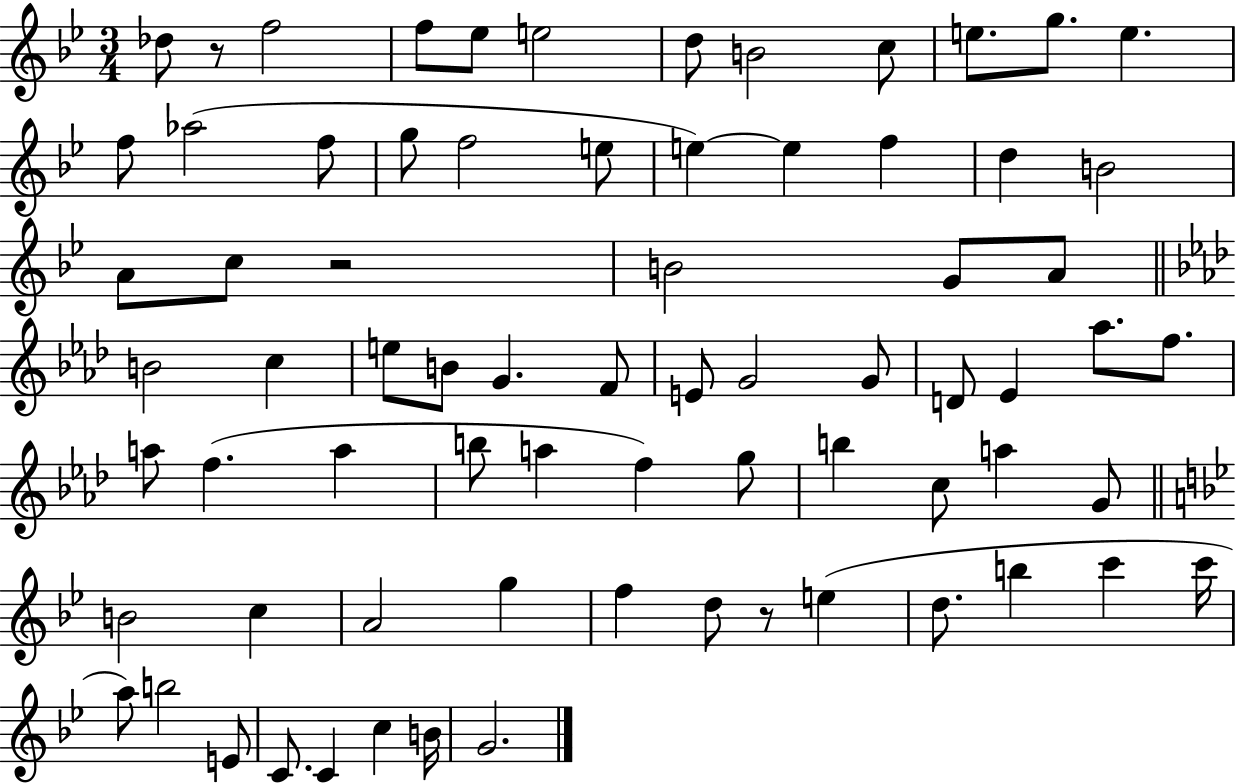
Db5/e R/e F5/h F5/e Eb5/e E5/h D5/e B4/h C5/e E5/e. G5/e. E5/q. F5/e Ab5/h F5/e G5/e F5/h E5/e E5/q E5/q F5/q D5/q B4/h A4/e C5/e R/h B4/h G4/e A4/e B4/h C5/q E5/e B4/e G4/q. F4/e E4/e G4/h G4/e D4/e Eb4/q Ab5/e. F5/e. A5/e F5/q. A5/q B5/e A5/q F5/q G5/e B5/q C5/e A5/q G4/e B4/h C5/q A4/h G5/q F5/q D5/e R/e E5/q D5/e. B5/q C6/q C6/s A5/e B5/h E4/e C4/e. C4/q C5/q B4/s G4/h.